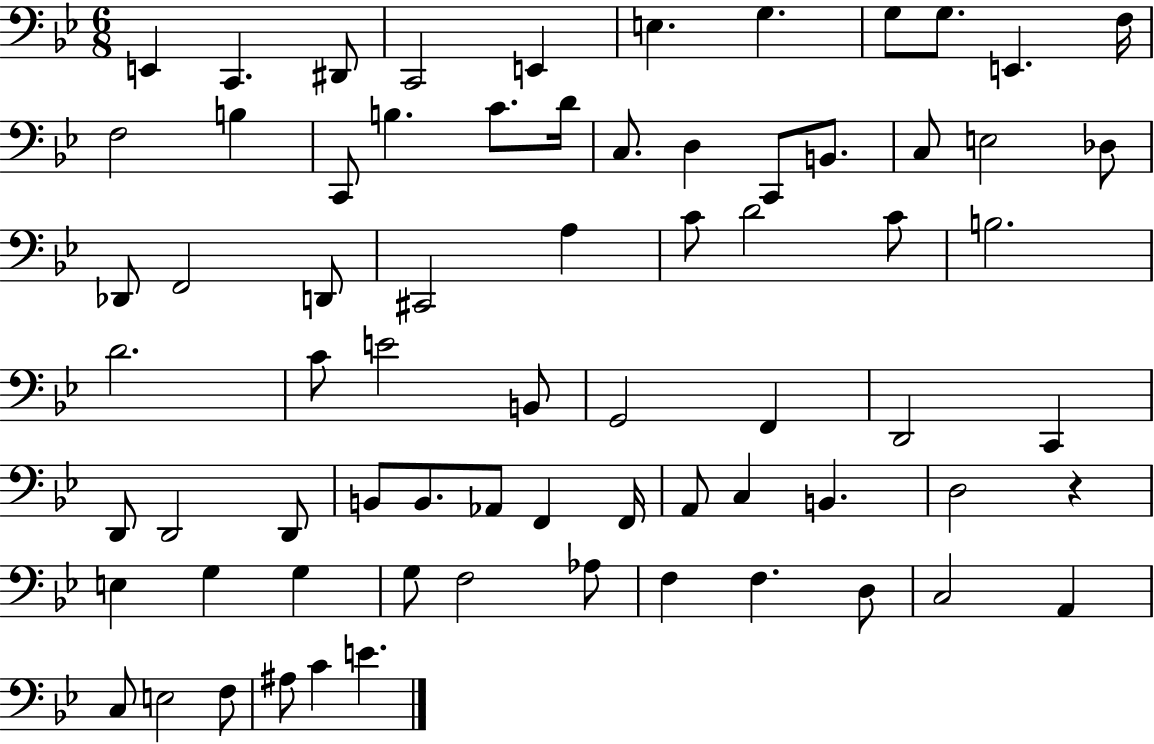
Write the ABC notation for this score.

X:1
T:
M:6/8
L:1/8
K:Bb clef=bass
=E,,2 C,,3 ^D,, | C,,4 =E,,2 | =E,3 G,3 | G, G,3/2 =E,,3 F,/2 |
F,4 =B,2 | C,, =B,3 C3/2 D/2 | C,3/2 D,2 C,, =B,,3/2 | C, =E,4 _D, |
_D,, F,,4 =D,, | ^C,,4 A,2 | C D4 C | =B,6 |
D6 | C =E4 =B,, | G,,4 F,,2 | D,,4 C,,2 |
D,, D,,4 D,, | =B,, =B,,3/2 _A,, F,,2 F,,/2 | A,, C,2 =B,,3 | D,4 z2 |
=E,2 G,2 G,2 | G, F,4 _A, | F,2 F,3 D, | C,4 A,,2 |
C, =E,4 F, | ^A, C2 =E3 |]